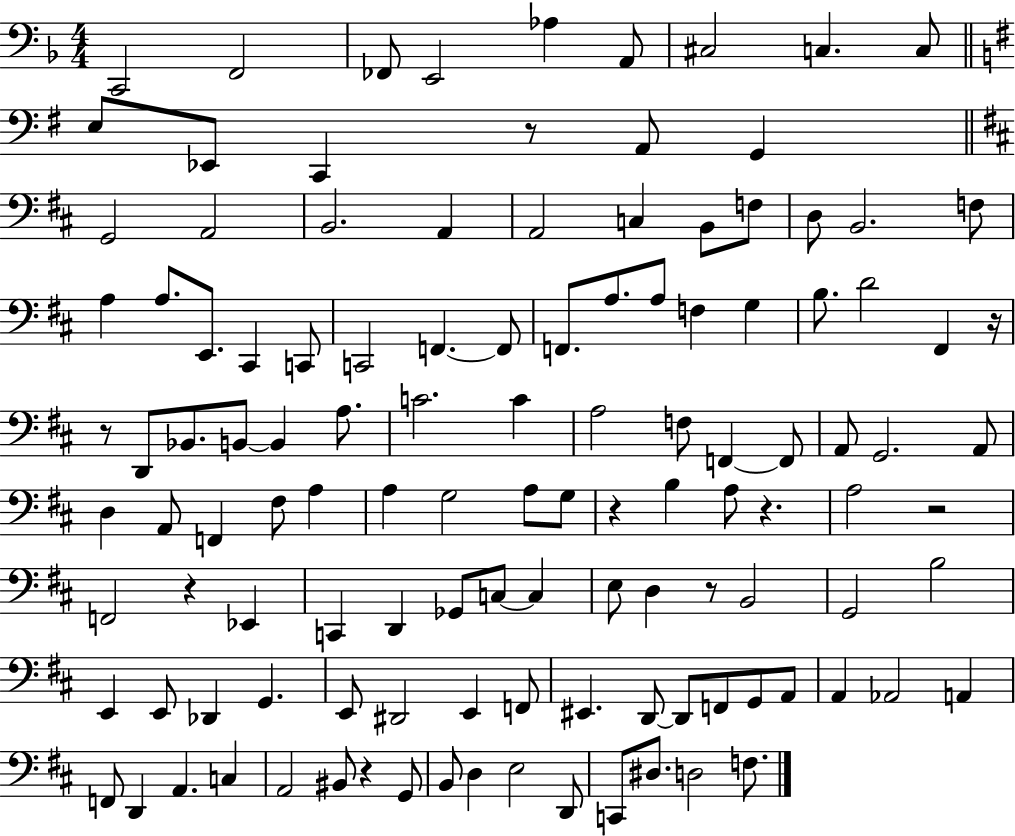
{
  \clef bass
  \numericTimeSignature
  \time 4/4
  \key f \major
  c,2 f,2 | fes,8 e,2 aes4 a,8 | cis2 c4. c8 | \bar "||" \break \key g \major e8 ees,8 c,4 r8 a,8 g,4 | \bar "||" \break \key b \minor g,2 a,2 | b,2. a,4 | a,2 c4 b,8 f8 | d8 b,2. f8 | \break a4 a8. e,8. cis,4 c,8 | c,2 f,4.~ f,8 | f,8. a8. a8 f4 g4 | b8. d'2 fis,4 r16 | \break r8 d,8 bes,8. b,8~ b,4 a8. | c'2. c'4 | a2 f8 f,4~ f,8 | a,8 g,2. a,8 | \break d4 a,8 f,4 fis8 a4 | a4 g2 a8 g8 | r4 b4 a8 r4. | a2 r2 | \break f,2 r4 ees,4 | c,4 d,4 ges,8 c8~ c4 | e8 d4 r8 b,2 | g,2 b2 | \break e,4 e,8 des,4 g,4. | e,8 dis,2 e,4 f,8 | eis,4. d,8~ d,8 f,8 g,8 a,8 | a,4 aes,2 a,4 | \break f,8 d,4 a,4. c4 | a,2 bis,8 r4 g,8 | b,8 d4 e2 d,8 | c,8 dis8. d2 f8. | \break \bar "|."
}